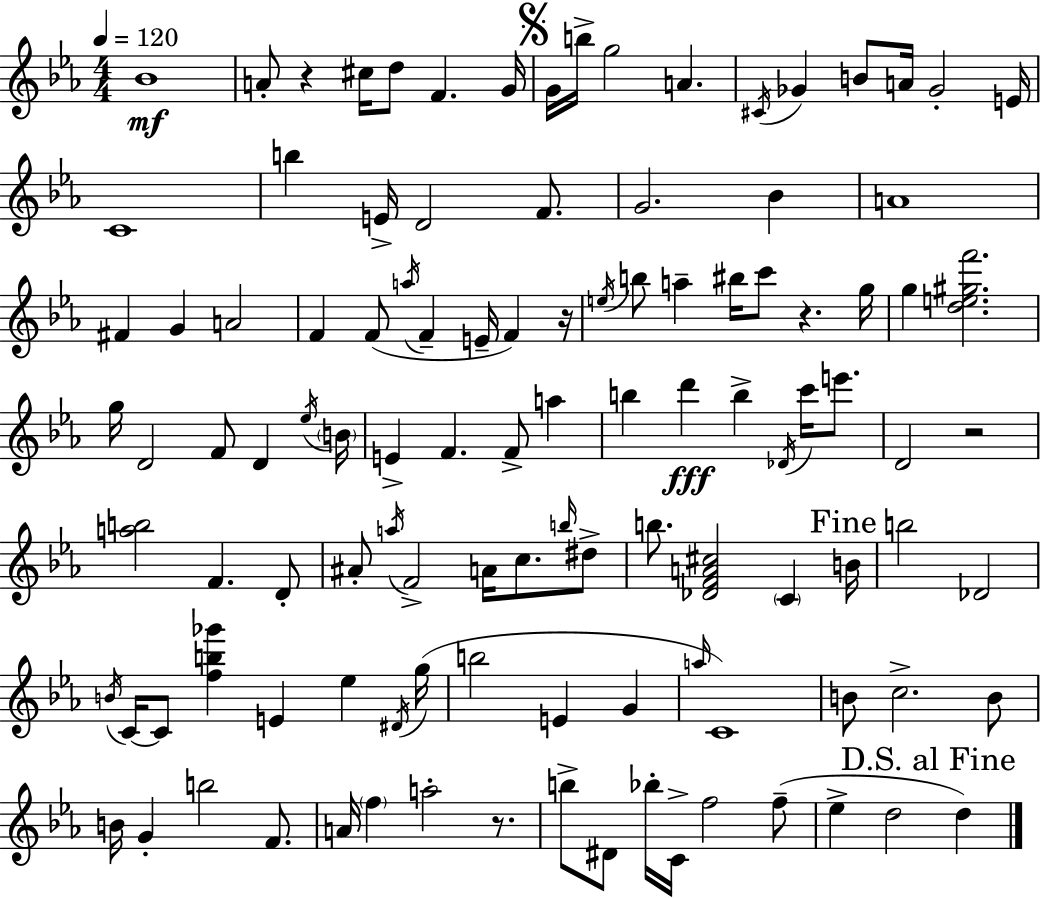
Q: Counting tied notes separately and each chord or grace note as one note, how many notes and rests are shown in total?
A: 111